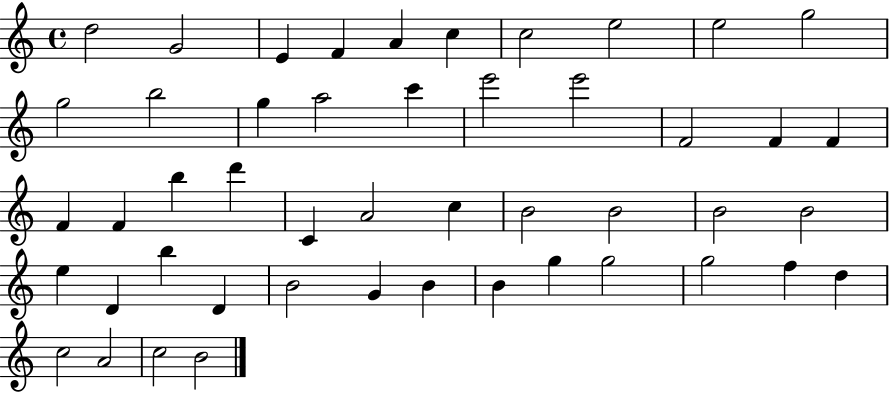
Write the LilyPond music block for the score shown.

{
  \clef treble
  \time 4/4
  \defaultTimeSignature
  \key c \major
  d''2 g'2 | e'4 f'4 a'4 c''4 | c''2 e''2 | e''2 g''2 | \break g''2 b''2 | g''4 a''2 c'''4 | e'''2 e'''2 | f'2 f'4 f'4 | \break f'4 f'4 b''4 d'''4 | c'4 a'2 c''4 | b'2 b'2 | b'2 b'2 | \break e''4 d'4 b''4 d'4 | b'2 g'4 b'4 | b'4 g''4 g''2 | g''2 f''4 d''4 | \break c''2 a'2 | c''2 b'2 | \bar "|."
}